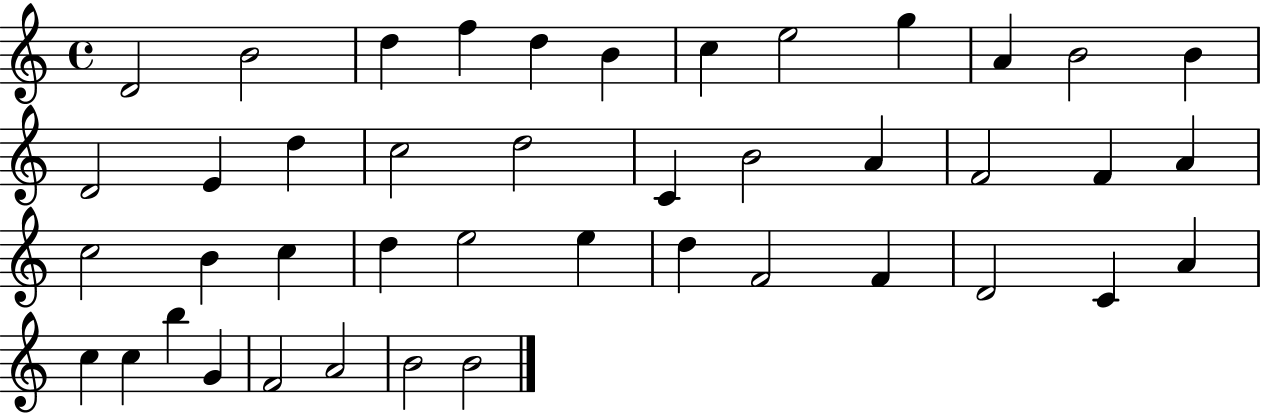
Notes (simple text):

D4/h B4/h D5/q F5/q D5/q B4/q C5/q E5/h G5/q A4/q B4/h B4/q D4/h E4/q D5/q C5/h D5/h C4/q B4/h A4/q F4/h F4/q A4/q C5/h B4/q C5/q D5/q E5/h E5/q D5/q F4/h F4/q D4/h C4/q A4/q C5/q C5/q B5/q G4/q F4/h A4/h B4/h B4/h